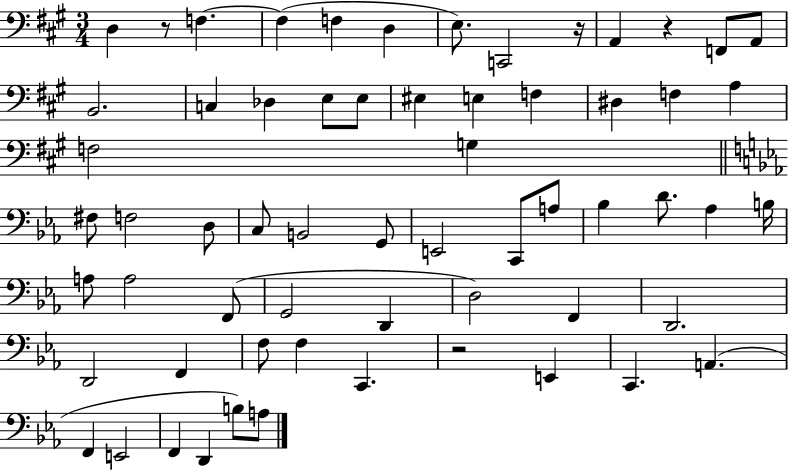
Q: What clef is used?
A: bass